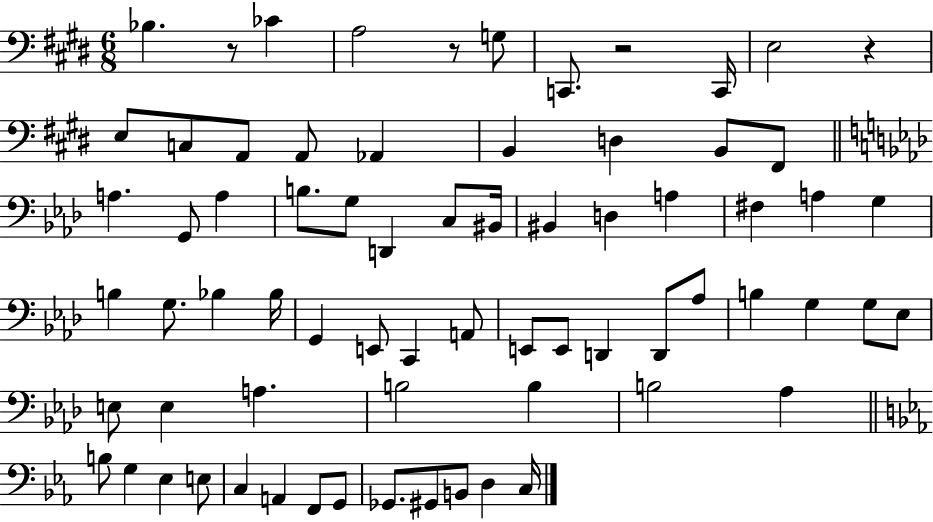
Bb3/q. R/e Cb4/q A3/h R/e G3/e C2/e. R/h C2/s E3/h R/q E3/e C3/e A2/e A2/e Ab2/q B2/q D3/q B2/e F#2/e A3/q. G2/e A3/q B3/e. G3/e D2/q C3/e B#2/s B#2/q D3/q A3/q F#3/q A3/q G3/q B3/q G3/e. Bb3/q Bb3/s G2/q E2/e C2/q A2/e E2/e E2/e D2/q D2/e Ab3/e B3/q G3/q G3/e Eb3/e E3/e E3/q A3/q. B3/h B3/q B3/h Ab3/q B3/e G3/q Eb3/q E3/e C3/q A2/q F2/e G2/e Gb2/e. G#2/e B2/e D3/q C3/s